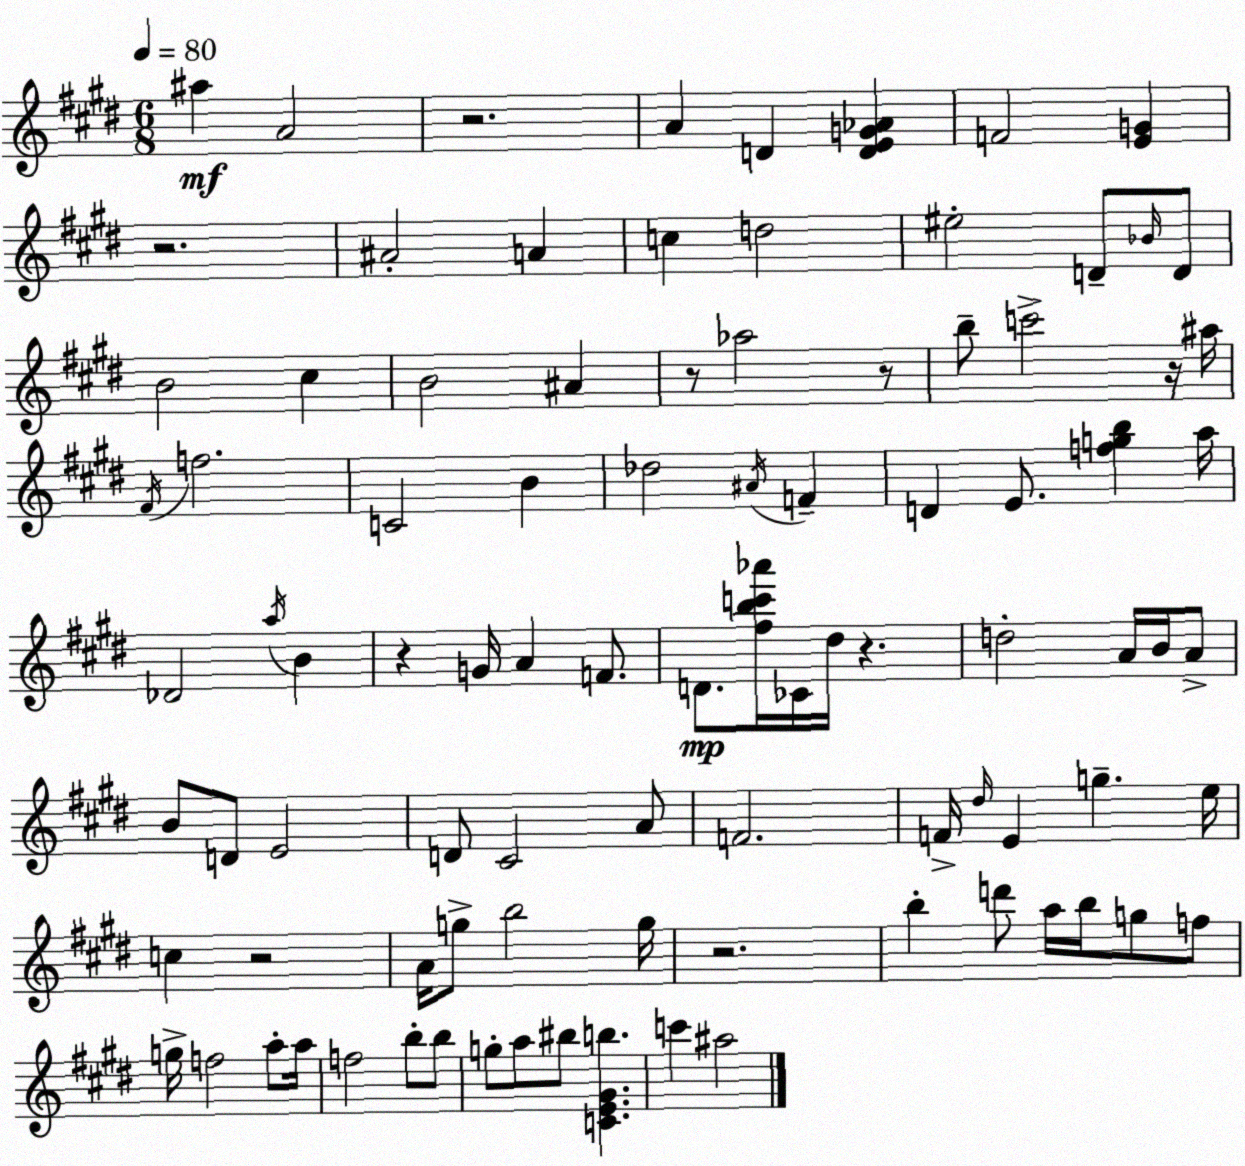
X:1
T:
M:6/8
L:1/8
Q:1/4=80
K:E
!mf!^a2 =A4 | z6 | A2 =D2 [=DE=G_A]2 | =F4 [E=G]2 |
z6 | .^A4 =A2 | =c2 =d4 | .^e4 !tenuto!=D {_B/2} =D |
B4 c2 | B4 ^A2 | z _a4 z | !tenuto!b !accent!=c'4 z/2 ^a/2 |
{/F/2} =f6 | =C4 B2 | _d4 {/^A/2} !tenuto!=F2 | =D2 E3/2 [=f=gb]2 a/2 |
_D4 {/a/2} B2 | z2 =G/2 A2 =F3/2 | !mp!=D3/2 [fb=c'_a']/2 _C/2 ^d/2 z3 | .=d4 A/2 B/2 !accent!A |
B =D E4 | =D C4 A | =F6 | !accent!=F/2 {d/2} E2 !tenuto!=g3 e/2 |
=c2 z4 | A/2 !accent!=g b4 =g/2 | z6 | .b2 =d' a/2 b/2 =g =f |
!accent!=g/2 =f4 .a a/2 | =f4 .b b | .=g a ^b [=CE^G=b]3 | =c'2 ^a4 |]